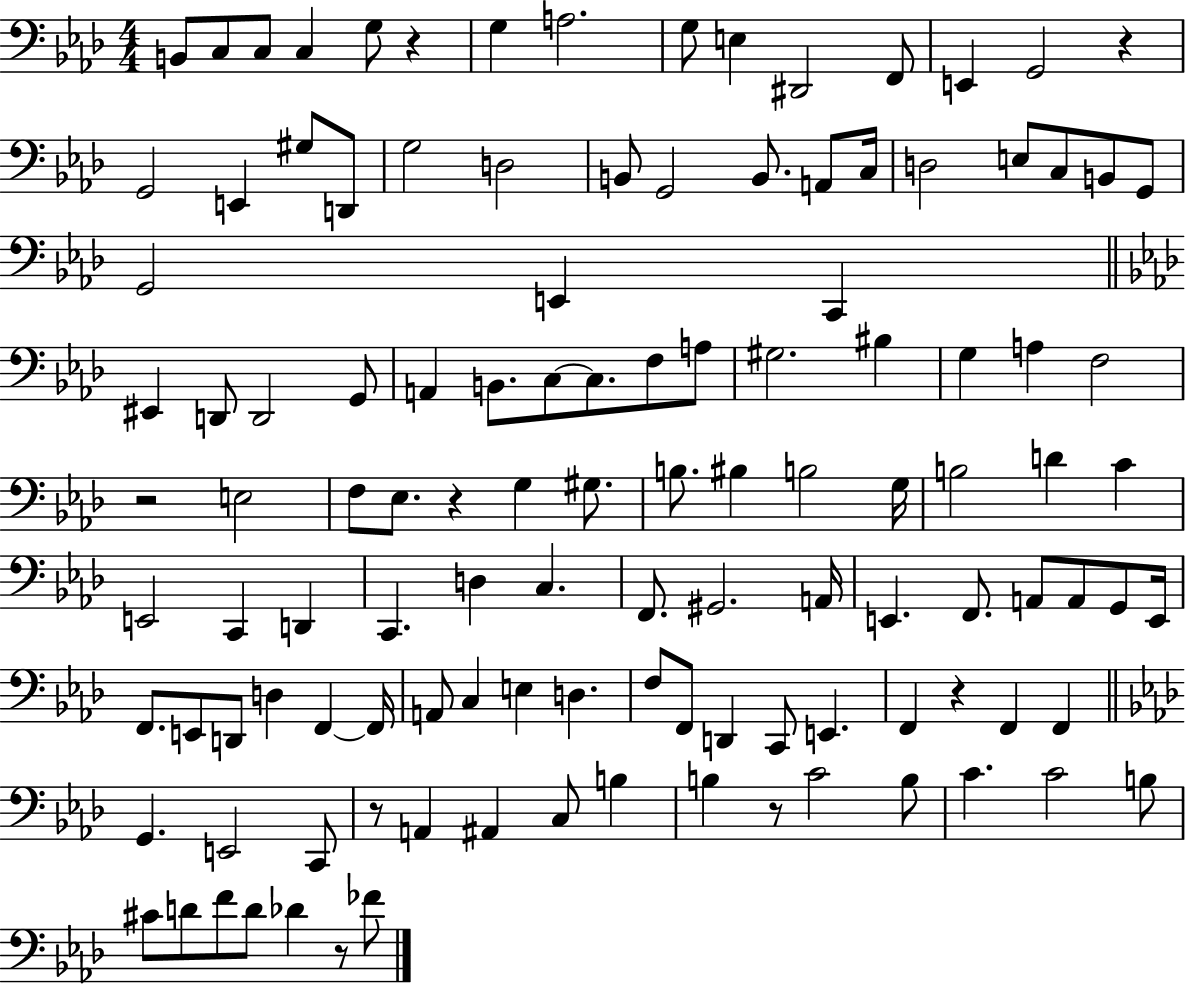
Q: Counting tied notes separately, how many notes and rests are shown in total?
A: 119